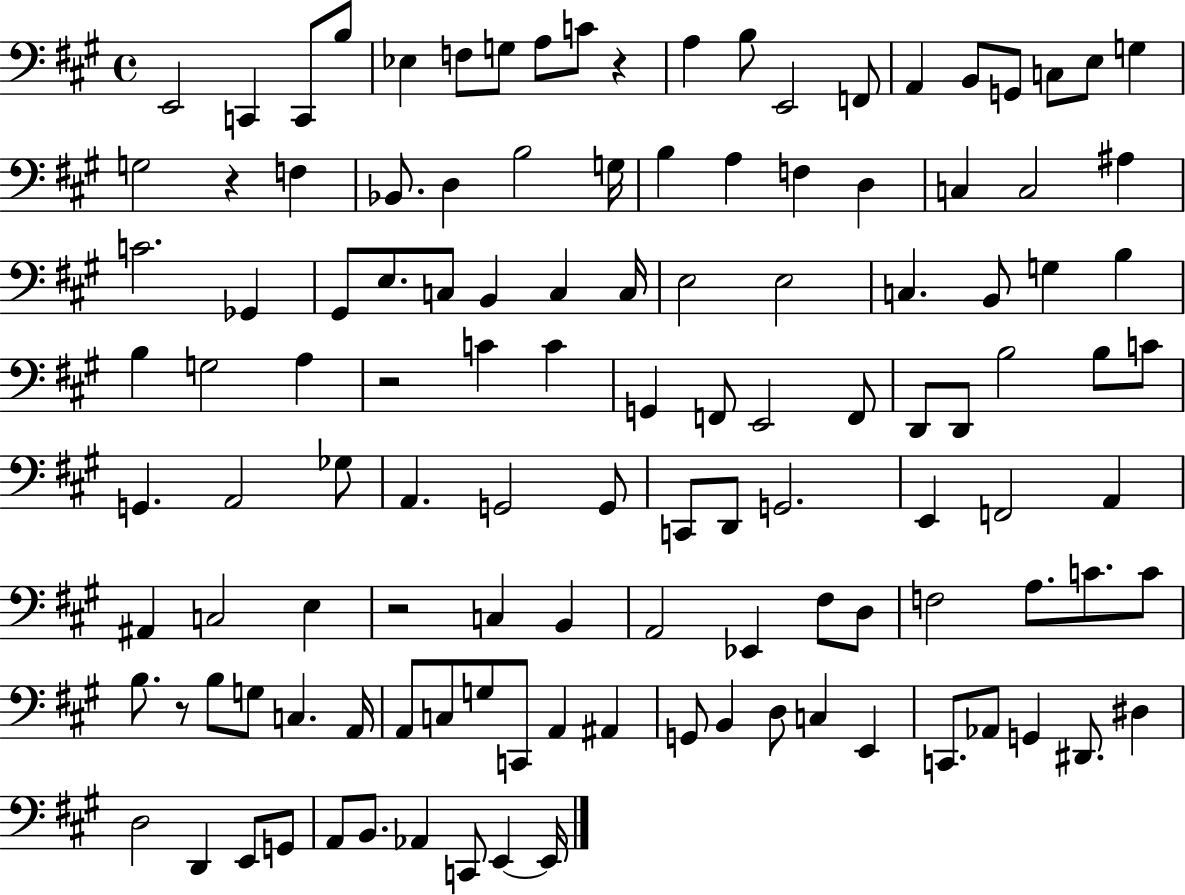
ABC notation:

X:1
T:
M:C
L:1/8
K:A clef=bass
E,,4 =C,,2 =C,, B, | _E,2 =F, =G, A, =C z2 | A,2 B, E,,4 =F,, | A,,2 B,, =G,, =C, E, =G,2 |
=G,4 z2 =F,2 | _B,,3/2 D,2 =B,4 =G,/2 | B,2 A,2 =F,2 D,2 | =C,2 =C,4 ^A,2 |
=C6 _G,,2 | G,, E,3/2 =C, B,,2 =C,2 =C,/2 | E,4 E,4 | =C,3 B,, =G,2 B,2 |
B,2 =G,4 A,2 | z4 =C2 =C2 | =G,,2 =F,, E,,4 =F,, | D,, D,, B,4 B, =C |
=G,,3 A,,4 _G, | A,,3 =G,,4 =G,, | =C,, D,, =G,,6 | E,,2 =F,,4 A,,2 |
^A,,2 =C,4 E,2 | z4 =C,2 B,,2 | A,,4 _E,,2 F, D, | =F,4 A,3/2 =C3/2 =C |
B,3/2 z B, =G, =C,3 A,,/2 | A,, =C, =G, =C,, A,,2 ^A,,2 | =G,, B,,2 D, =C,2 E,,2 | =C,,3/2 _A,, =G,,2 ^D,,3/2 ^D,2 |
D,4 D,,2 E,, =G,, | A,, B,,3/2 _A,,2 =C,, E,,2- E,,/2 |]